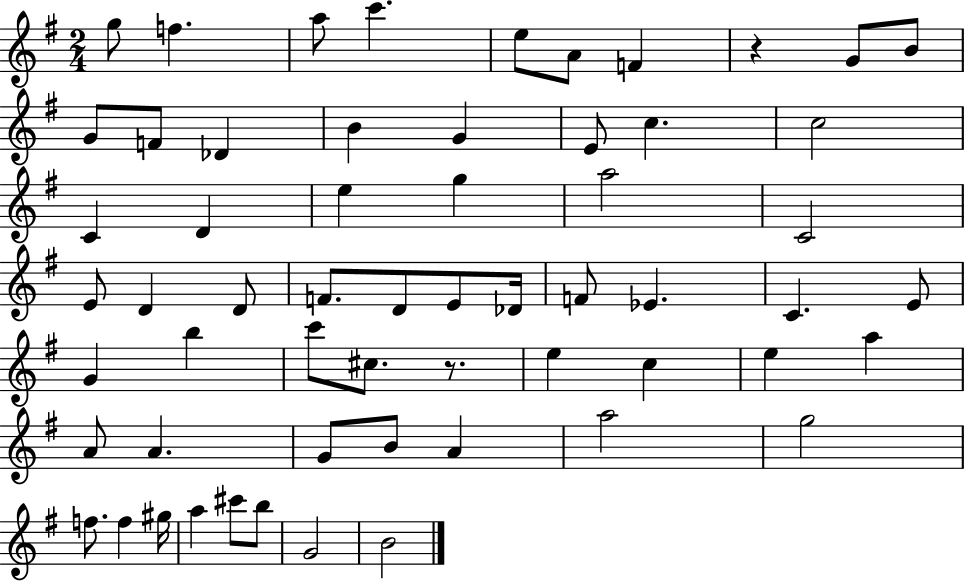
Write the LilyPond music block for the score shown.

{
  \clef treble
  \numericTimeSignature
  \time 2/4
  \key g \major
  g''8 f''4. | a''8 c'''4. | e''8 a'8 f'4 | r4 g'8 b'8 | \break g'8 f'8 des'4 | b'4 g'4 | e'8 c''4. | c''2 | \break c'4 d'4 | e''4 g''4 | a''2 | c'2 | \break e'8 d'4 d'8 | f'8. d'8 e'8 des'16 | f'8 ees'4. | c'4. e'8 | \break g'4 b''4 | c'''8 cis''8. r8. | e''4 c''4 | e''4 a''4 | \break a'8 a'4. | g'8 b'8 a'4 | a''2 | g''2 | \break f''8. f''4 gis''16 | a''4 cis'''8 b''8 | g'2 | b'2 | \break \bar "|."
}